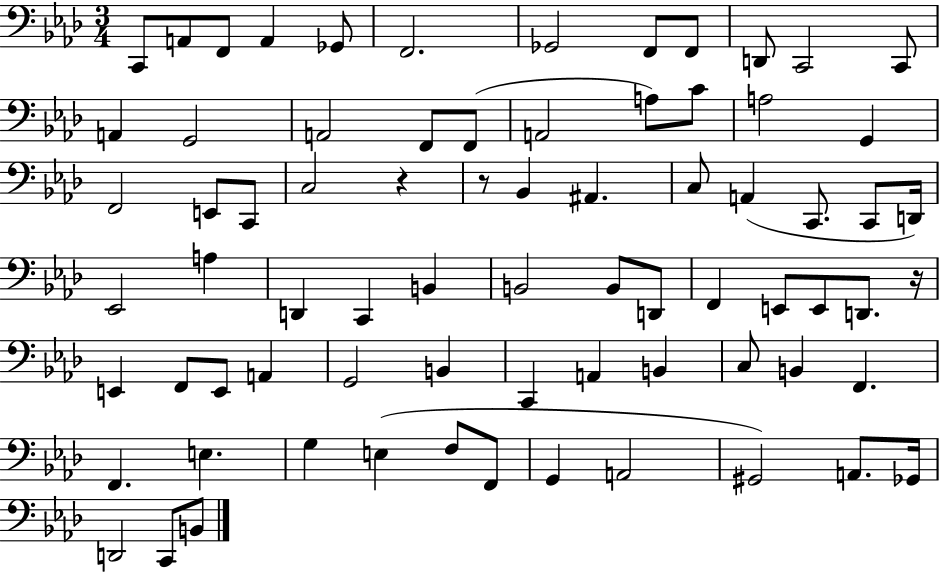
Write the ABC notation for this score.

X:1
T:
M:3/4
L:1/8
K:Ab clef=bass
C,, =A,, F,, =A,,2 _G,, | F,,6 | _G,,4 F,, F,, | =D,, C,,4 C,, |
=A,,2 G,,4 | =A,,4 F,, (F,, | =A,,4 =A,) C | =A,4 G,,2 |
F,,4 =E,, C,, | C,4 z2 | z B,,2 ^A,,3 | C, (=A,,2 C,,3/2 C,, =D,,/2) |
E,,4 =A,2 | =D,,2 C,,2 =B,,2 | =B,,4 =B,, =D,, | F,,2 =E,, =E,, =D,,3/2 z/2 |
=E,,2 F,, =E,, =A,,2 | G,,4 =B,,2 | C,,2 =A,,2 =B,,2 | C, =B,,2 F,,3 |
F,,3 =E,3 | G,2 (=E,2 F, F,, | G,,2 =A,,4 | ^G,,4) =A,,3/2 _G,,/2 |
=D,,4 C,, =B,, |]